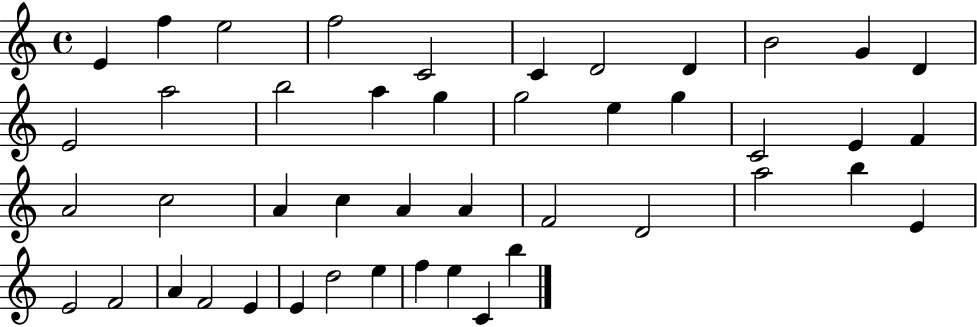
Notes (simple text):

E4/q F5/q E5/h F5/h C4/h C4/q D4/h D4/q B4/h G4/q D4/q E4/h A5/h B5/h A5/q G5/q G5/h E5/q G5/q C4/h E4/q F4/q A4/h C5/h A4/q C5/q A4/q A4/q F4/h D4/h A5/h B5/q E4/q E4/h F4/h A4/q F4/h E4/q E4/q D5/h E5/q F5/q E5/q C4/q B5/q